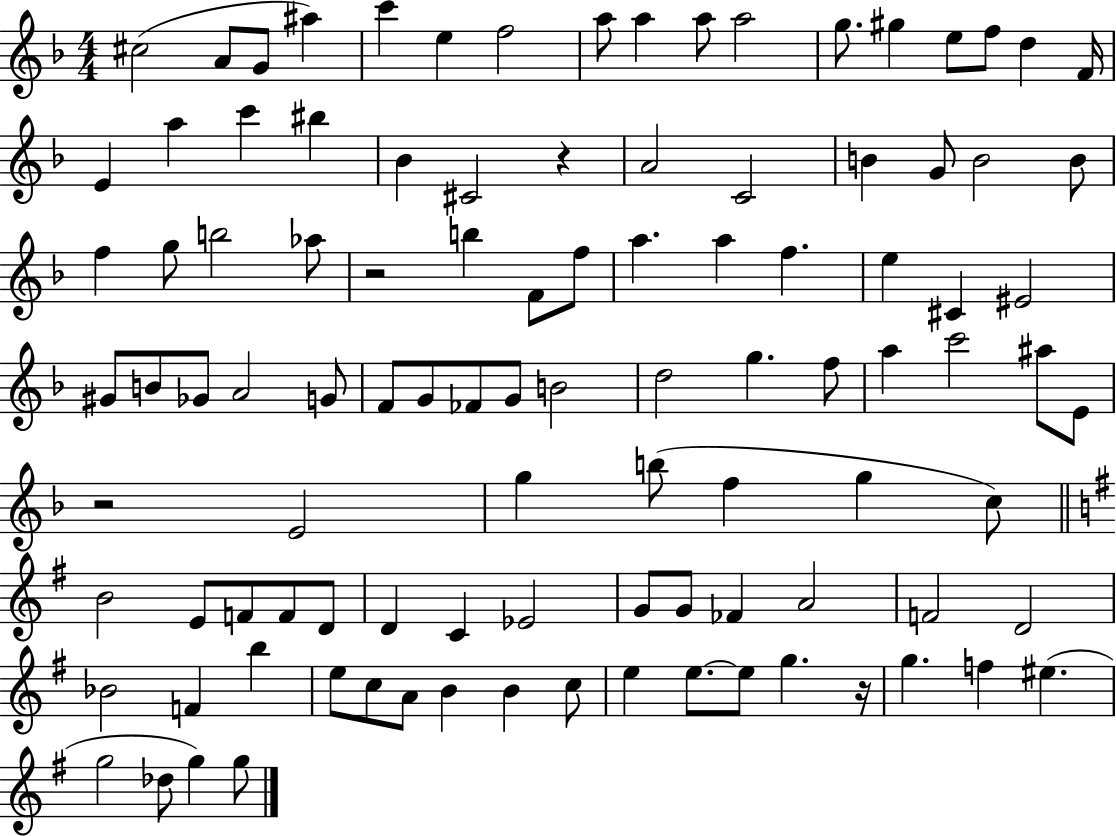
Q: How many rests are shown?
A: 4